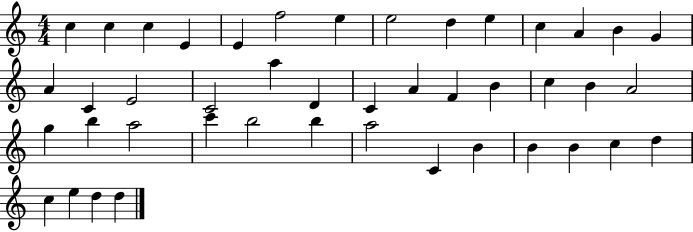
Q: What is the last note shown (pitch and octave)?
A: D5